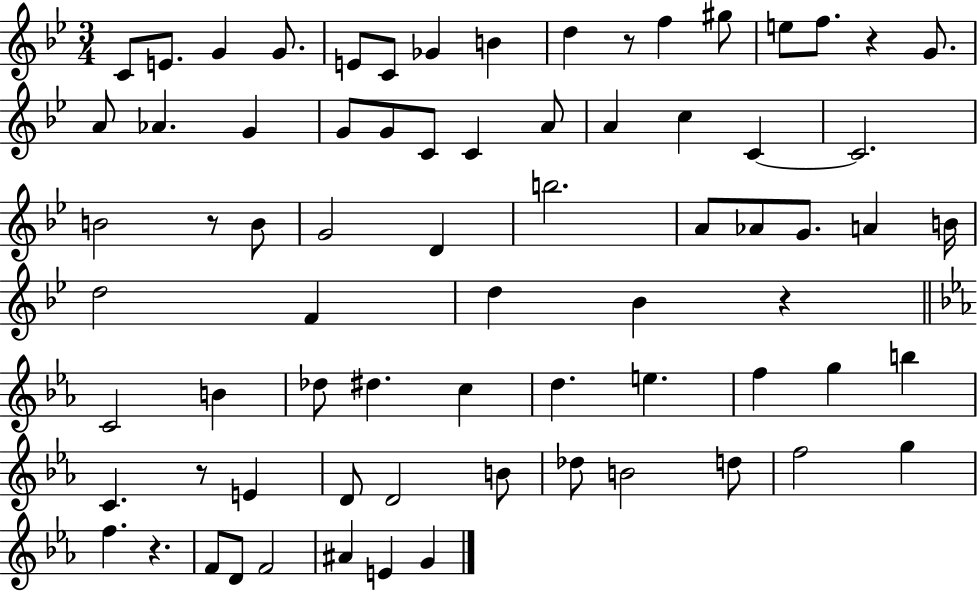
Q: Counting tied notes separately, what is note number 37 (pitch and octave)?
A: D5